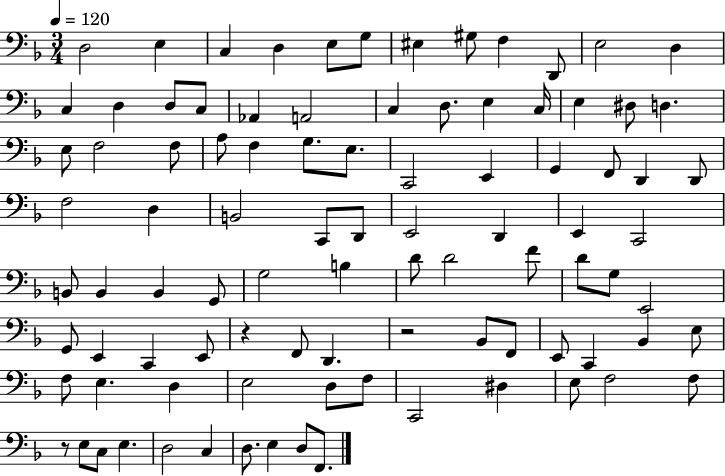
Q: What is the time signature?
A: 3/4